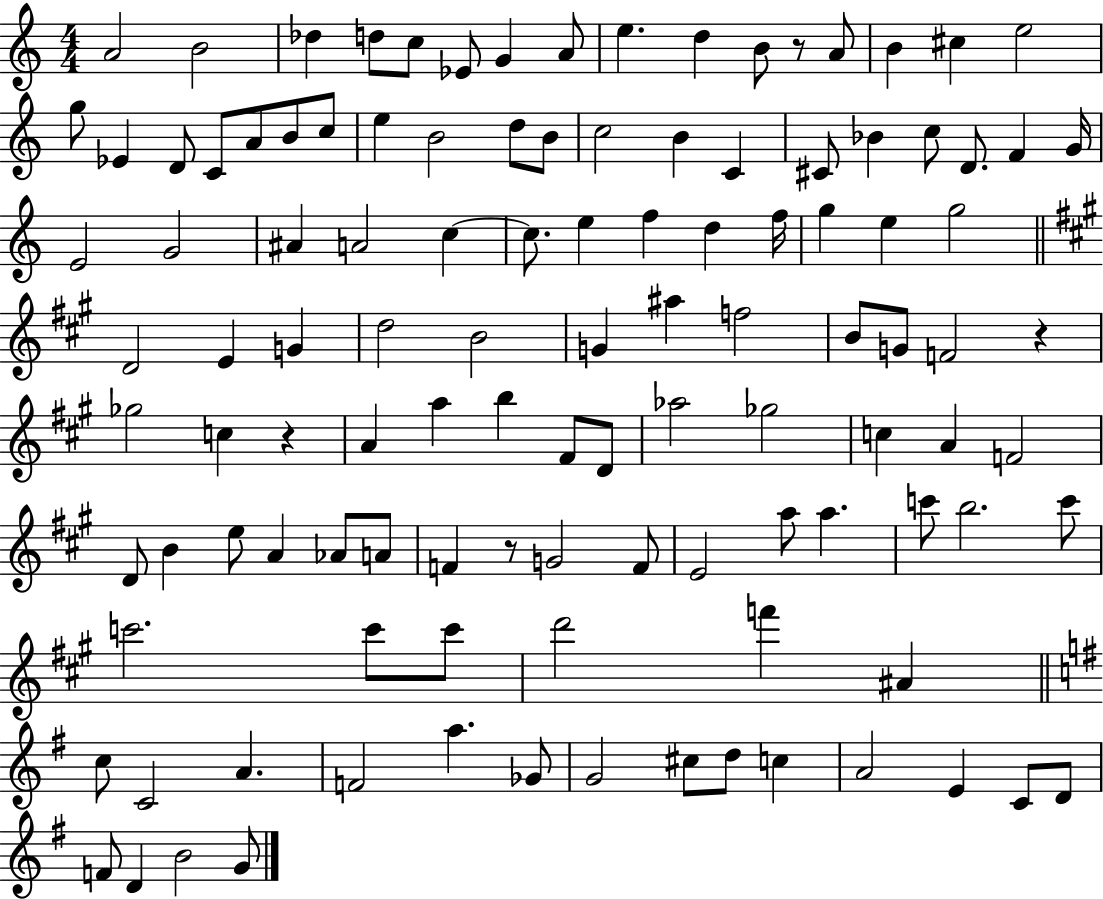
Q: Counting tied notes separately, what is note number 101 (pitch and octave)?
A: D5